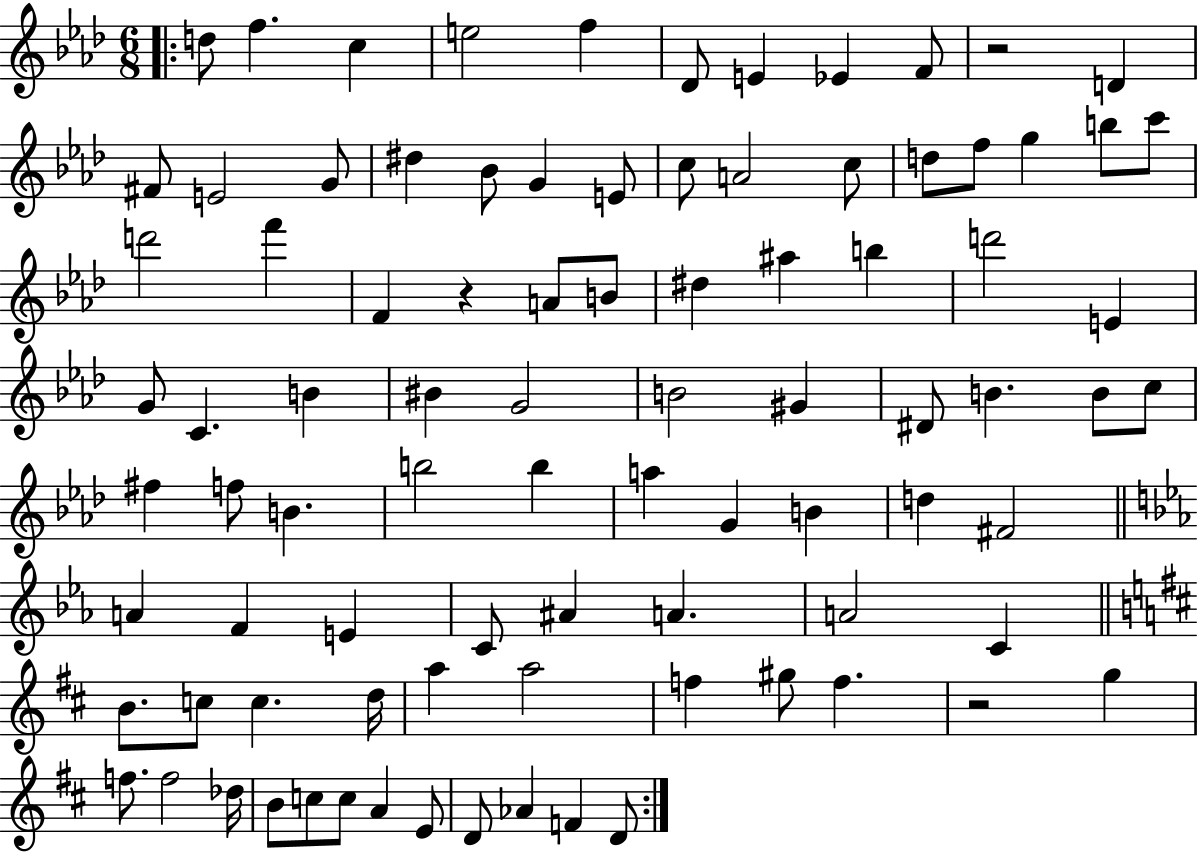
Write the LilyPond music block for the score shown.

{
  \clef treble
  \numericTimeSignature
  \time 6/8
  \key aes \major
  \repeat volta 2 { \bar ".|:" d''8 f''4. c''4 | e''2 f''4 | des'8 e'4 ees'4 f'8 | r2 d'4 | \break fis'8 e'2 g'8 | dis''4 bes'8 g'4 e'8 | c''8 a'2 c''8 | d''8 f''8 g''4 b''8 c'''8 | \break d'''2 f'''4 | f'4 r4 a'8 b'8 | dis''4 ais''4 b''4 | d'''2 e'4 | \break g'8 c'4. b'4 | bis'4 g'2 | b'2 gis'4 | dis'8 b'4. b'8 c''8 | \break fis''4 f''8 b'4. | b''2 b''4 | a''4 g'4 b'4 | d''4 fis'2 | \break \bar "||" \break \key c \minor a'4 f'4 e'4 | c'8 ais'4 a'4. | a'2 c'4 | \bar "||" \break \key b \minor b'8. c''8 c''4. d''16 | a''4 a''2 | f''4 gis''8 f''4. | r2 g''4 | \break f''8. f''2 des''16 | b'8 c''8 c''8 a'4 e'8 | d'8 aes'4 f'4 d'8 | }
}